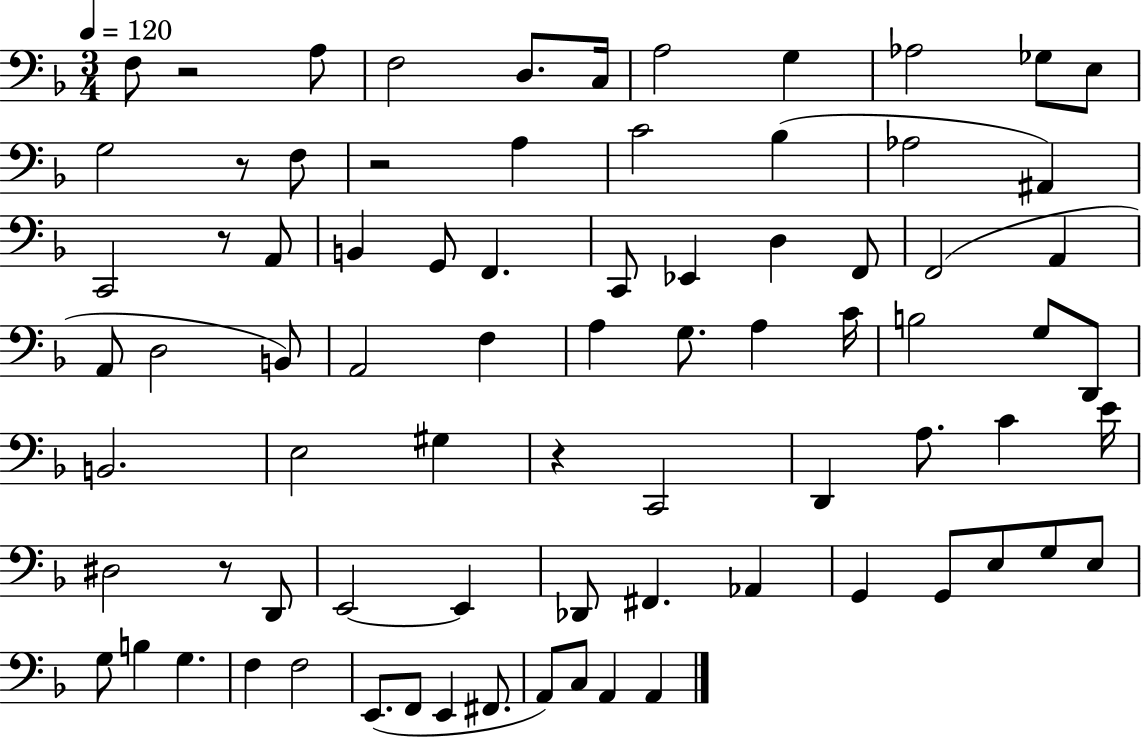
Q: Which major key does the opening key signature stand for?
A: F major